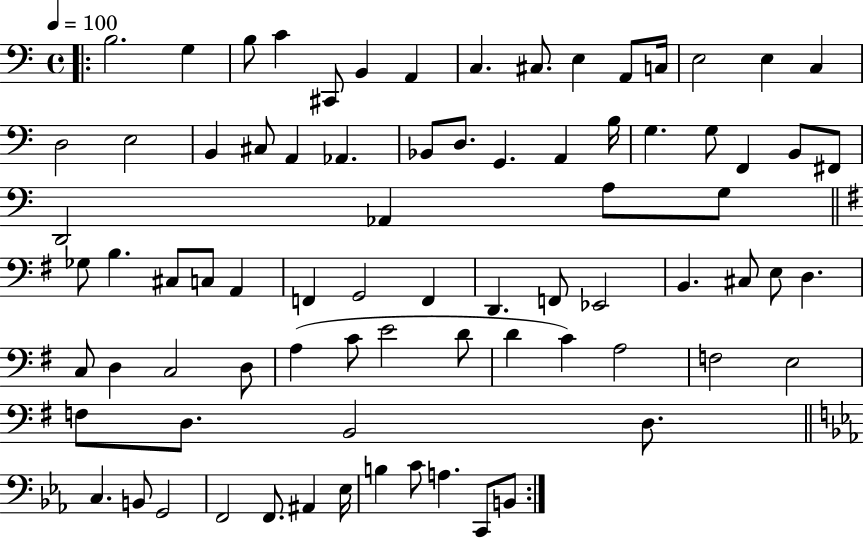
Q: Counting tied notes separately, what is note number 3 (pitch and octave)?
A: B3